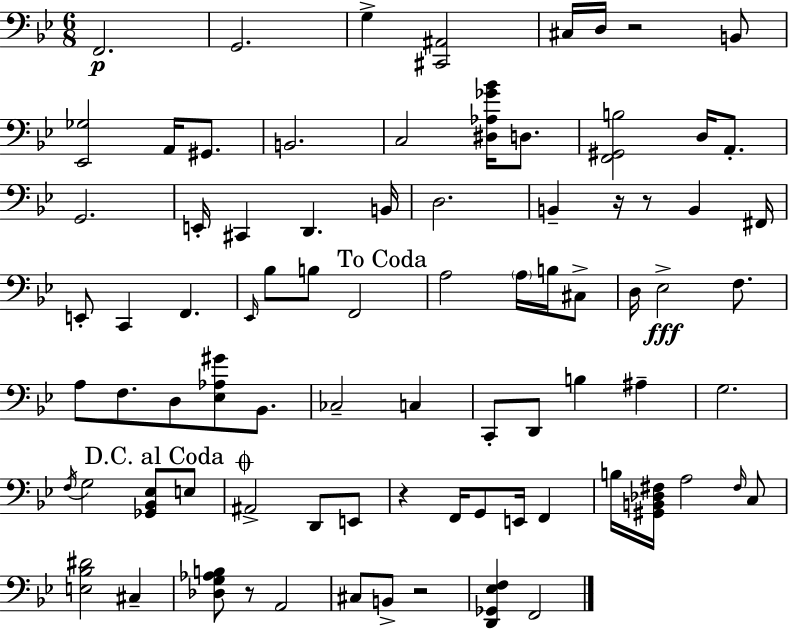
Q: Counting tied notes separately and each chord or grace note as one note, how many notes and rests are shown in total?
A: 82